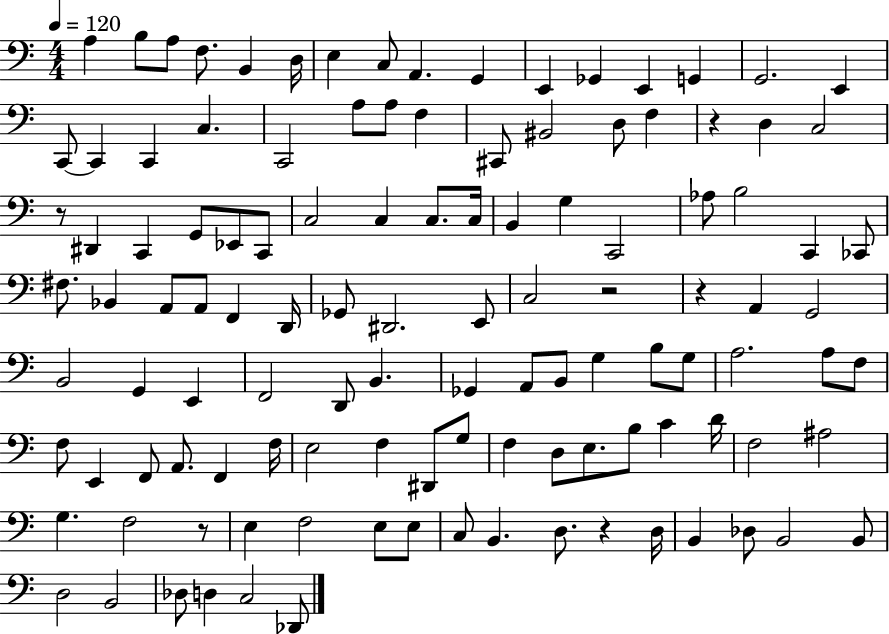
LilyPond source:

{
  \clef bass
  \numericTimeSignature
  \time 4/4
  \key c \major
  \tempo 4 = 120
  a4 b8 a8 f8. b,4 d16 | e4 c8 a,4. g,4 | e,4 ges,4 e,4 g,4 | g,2. e,4 | \break c,8~ c,4 c,4 c4. | c,2 a8 a8 f4 | cis,8 bis,2 d8 f4 | r4 d4 c2 | \break r8 dis,4 c,4 g,8 ees,8 c,8 | c2 c4 c8. c16 | b,4 g4 c,2 | aes8 b2 c,4 ces,8 | \break fis8. bes,4 a,8 a,8 f,4 d,16 | ges,8 dis,2. e,8 | c2 r2 | r4 a,4 g,2 | \break b,2 g,4 e,4 | f,2 d,8 b,4. | ges,4 a,8 b,8 g4 b8 g8 | a2. a8 f8 | \break f8 e,4 f,8 a,8. f,4 f16 | e2 f4 dis,8 g8 | f4 d8 e8. b8 c'4 d'16 | f2 ais2 | \break g4. f2 r8 | e4 f2 e8 e8 | c8 b,4. d8. r4 d16 | b,4 des8 b,2 b,8 | \break d2 b,2 | des8 d4 c2 des,8 | \bar "|."
}